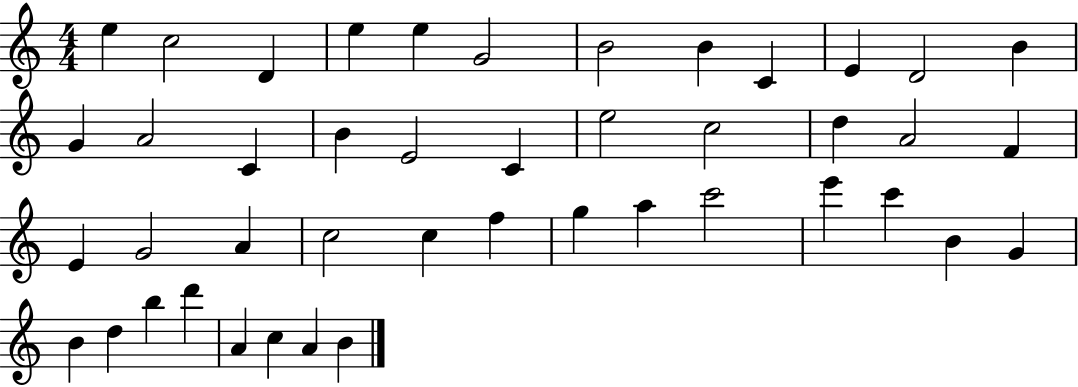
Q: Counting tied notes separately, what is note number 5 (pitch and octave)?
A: E5